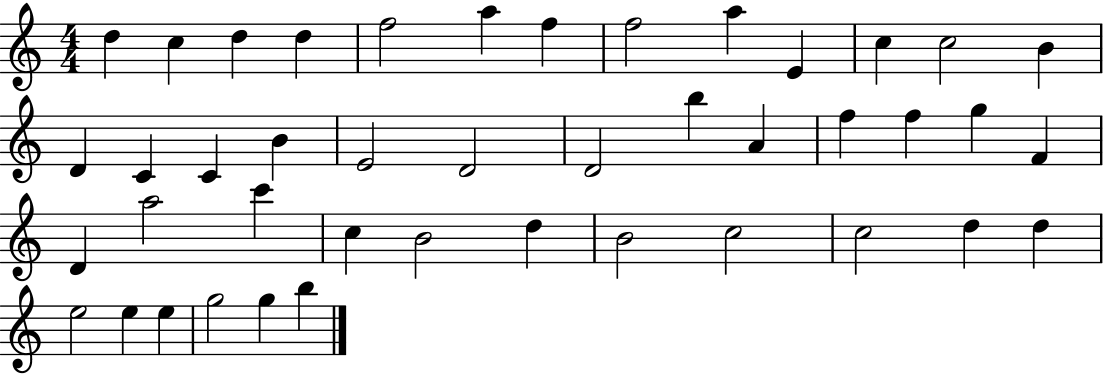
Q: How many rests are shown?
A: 0